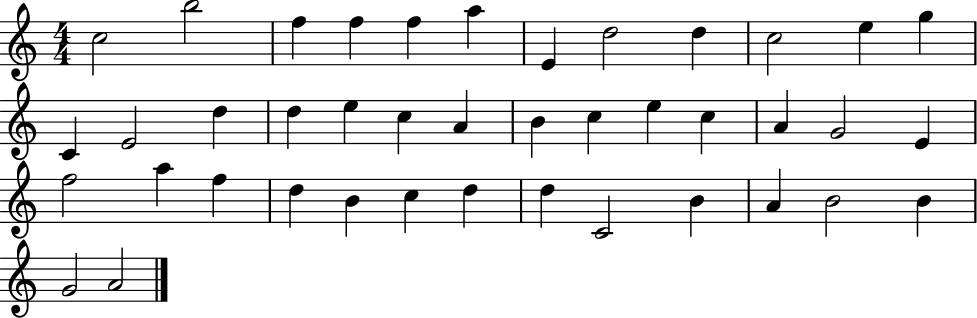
C5/h B5/h F5/q F5/q F5/q A5/q E4/q D5/h D5/q C5/h E5/q G5/q C4/q E4/h D5/q D5/q E5/q C5/q A4/q B4/q C5/q E5/q C5/q A4/q G4/h E4/q F5/h A5/q F5/q D5/q B4/q C5/q D5/q D5/q C4/h B4/q A4/q B4/h B4/q G4/h A4/h